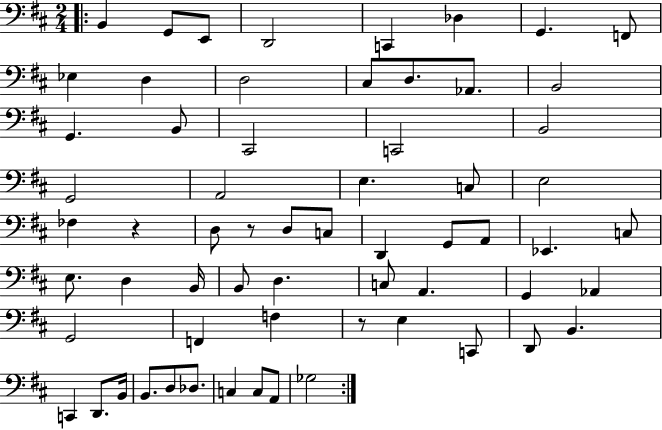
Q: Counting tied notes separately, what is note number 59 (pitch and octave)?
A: A2